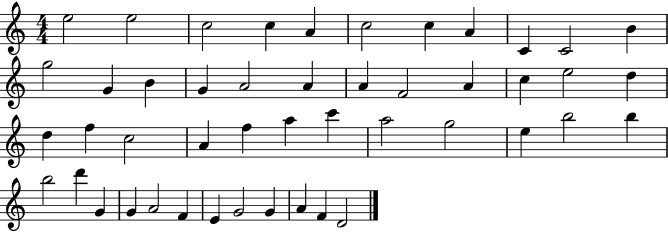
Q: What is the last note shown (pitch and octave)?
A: D4